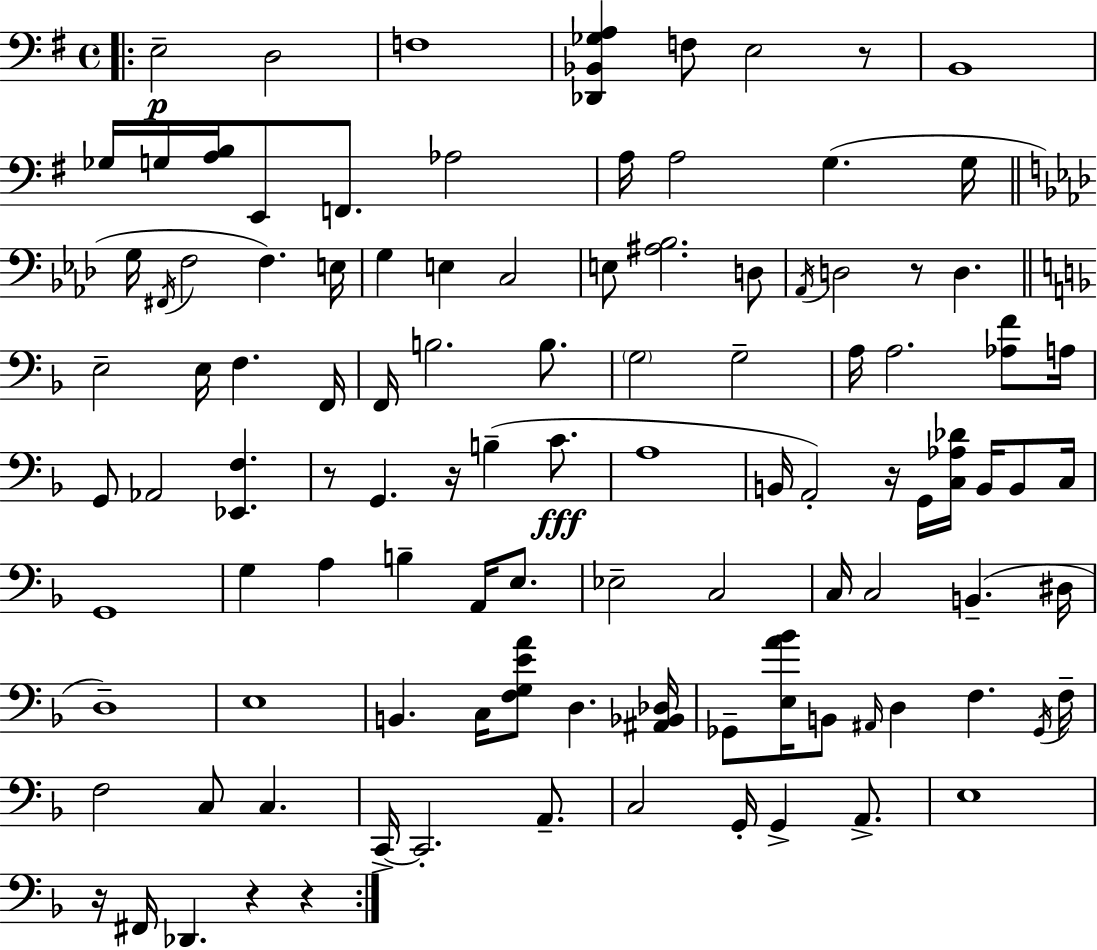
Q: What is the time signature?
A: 4/4